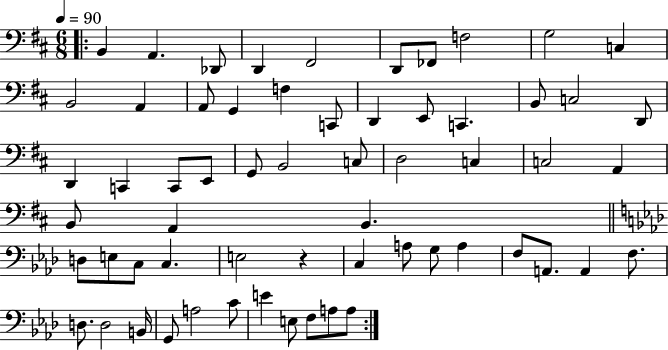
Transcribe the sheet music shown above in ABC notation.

X:1
T:
M:6/8
L:1/8
Q:1/4=90
K:D clef=bass
|: B,,2 A,,3 _D,, | D,,2 F,,4 | D,, _F,, =F,4 | G,4 =C,2 |
B,,4 A,,2 | A,, G,,2 =F,2 =C,, | D,,2 E,, =C,,3 | B,, =C,4 D,, |
D,,2 =C,,2 =C,, E,, | G,, B,,4 =C, | D,4 =C,2 | =C,4 A,,2 |
B,, A,,2 B,,3 ||
K:Ab clef=bass
=D, =E, C, C,3 | =E,4 z2 | C,2 =A, G, =A,2 | F, =A,,3/2 =A,,2 F,3/2 |
=D,3/2 =D,4 =B,,/2 | G,, =A,4 C | =E2 =E, F, =A, =A, :|